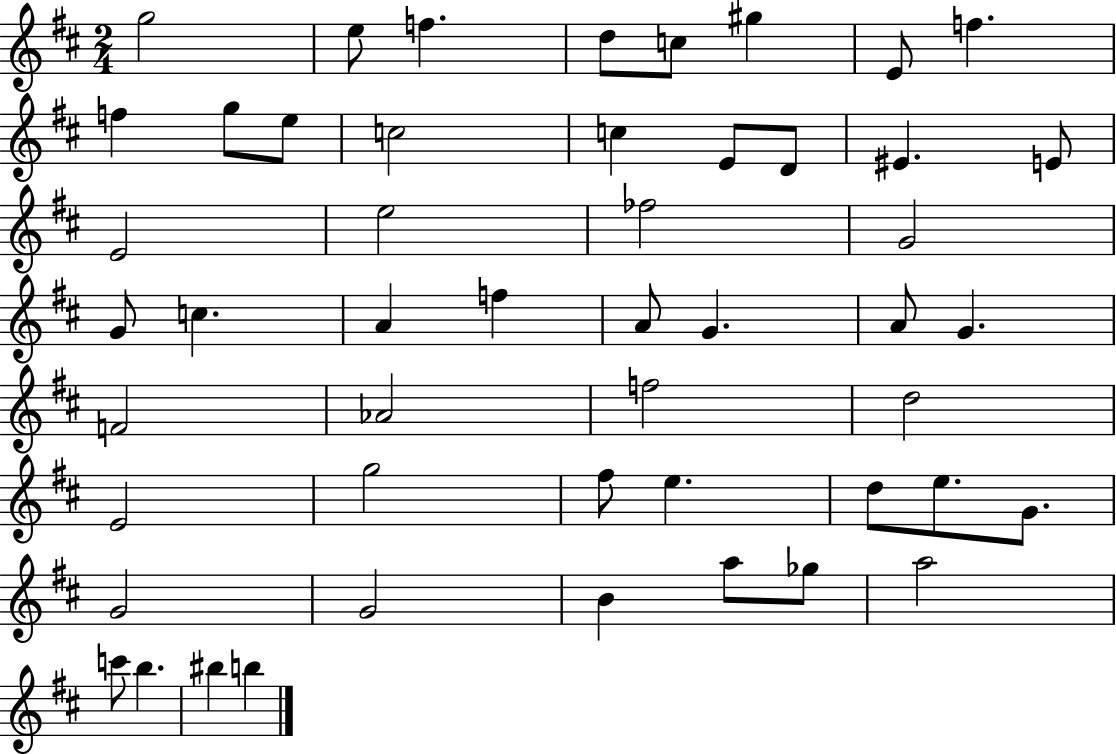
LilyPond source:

{
  \clef treble
  \numericTimeSignature
  \time 2/4
  \key d \major
  g''2 | e''8 f''4. | d''8 c''8 gis''4 | e'8 f''4. | \break f''4 g''8 e''8 | c''2 | c''4 e'8 d'8 | eis'4. e'8 | \break e'2 | e''2 | fes''2 | g'2 | \break g'8 c''4. | a'4 f''4 | a'8 g'4. | a'8 g'4. | \break f'2 | aes'2 | f''2 | d''2 | \break e'2 | g''2 | fis''8 e''4. | d''8 e''8. g'8. | \break g'2 | g'2 | b'4 a''8 ges''8 | a''2 | \break c'''8 b''4. | bis''4 b''4 | \bar "|."
}